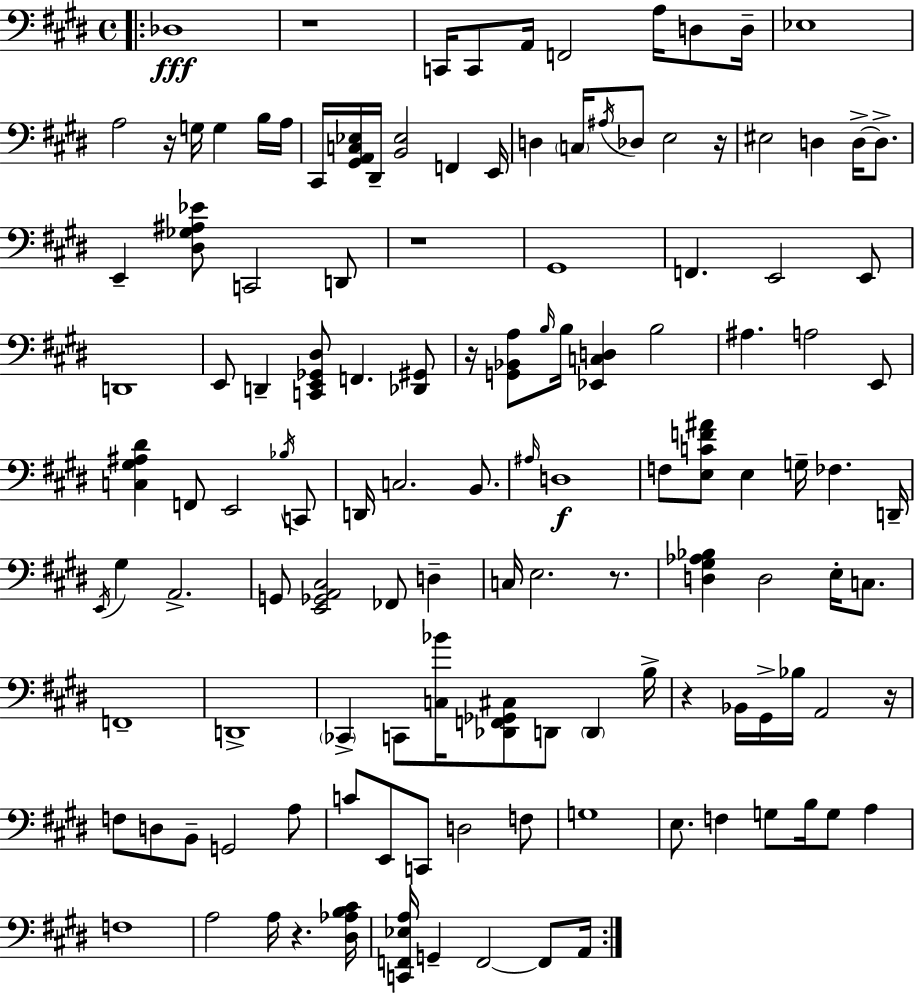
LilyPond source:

{
  \clef bass
  \time 4/4
  \defaultTimeSignature
  \key e \major
  \repeat volta 2 { \bar ".|:" des1\fff | r1 | c,16 c,8 a,16 f,2 a16 d8 d16-- | ees1 | \break a2 r16 g16 g4 b16 a16 | cis,16 <gis, a, c ees>16 dis,16-- <b, ees>2 f,4 e,16 | d4 \parenthesize c16 \acciaccatura { ais16 } des8 e2 r16 | eis2 d4 d16->~ d8.-> | \break e,4-- <dis ges ais ees'>8 c,2 d,8 | r1 | gis,1 | f,4. e,2 e,8 | \break d,1 | e,8 d,4-- <c, e, ges, dis>8 f,4. <des, gis,>8 | r16 <g, bes, a>8 \grace { b16 } b16 <ees, c d>4 b2 | ais4. a2 e,8 | \break <c gis ais dis'>4 f,8 e,2 \acciaccatura { bes16 } c,8 | d,16 c2. b,8. | \grace { ais16 }\f d1 | f8 <e c' f' ais'>8 e4 g16-- fes4. d,16-- | \break \acciaccatura { e,16 } gis4 a,2.-> | g,8 <e, ges, a, cis>2 fes,8 d4-- | c16 e2. r8. | <d gis aes bes>4 d2 e16-. c8. | \break f,1-- | d,1-> | \parenthesize ces,4-> c,8 <c bes'>16 <des, f, ges, cis>8 d,8 \parenthesize d,4 b16-> | r4 bes,16 gis,16-> bes16 a,2 r16 | \break f8 d8 b,8-- g,2 a8 | c'8 e,8 c,8 d2 f8 | g1 | e8. f4 g8 b16 g8 a4 | \break f1 | a2 a16 r4. <dis aes b cis'>16 | <c, f, ees a>16 g,4-- f,2~ f,8 a,16 | }
}